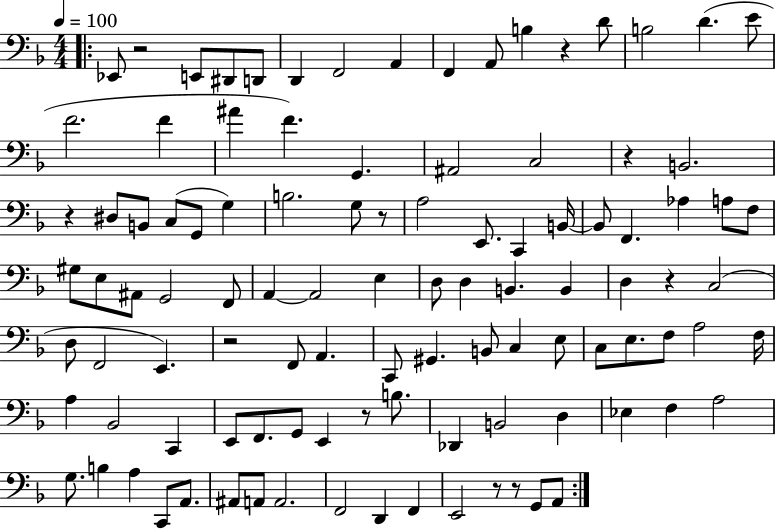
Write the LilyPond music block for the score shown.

{
  \clef bass
  \numericTimeSignature
  \time 4/4
  \key f \major
  \tempo 4 = 100
  \repeat volta 2 { \bar ".|:" ees,8 r2 e,8 dis,8 d,8 | d,4 f,2 a,4 | f,4 a,8 b4 r4 d'8 | b2 d'4.( e'8 | \break f'2. f'4 | ais'4 f'4.) g,4. | ais,2 c2 | r4 b,2. | \break r4 dis8 b,8 c8( g,8 g4) | b2. g8 r8 | a2 e,8. c,4 b,16~ | b,8 f,4. aes4 a8 f8 | \break gis8 e8 ais,8 g,2 f,8 | a,4~ a,2 e4 | d8 d4 b,4. b,4 | d4 r4 c2( | \break d8 f,2 e,4.) | r2 f,8 a,4. | c,8 gis,4. b,8 c4 e8 | c8 e8. f8 a2 f16 | \break a4 bes,2 c,4 | e,8 f,8. g,8 e,4 r8 b8. | des,4 b,2 d4 | ees4 f4 a2 | \break g8. b4 a4 c,8 a,8. | ais,8 a,8 a,2. | f,2 d,4 f,4 | e,2 r8 r8 g,8 a,8 | \break }
}